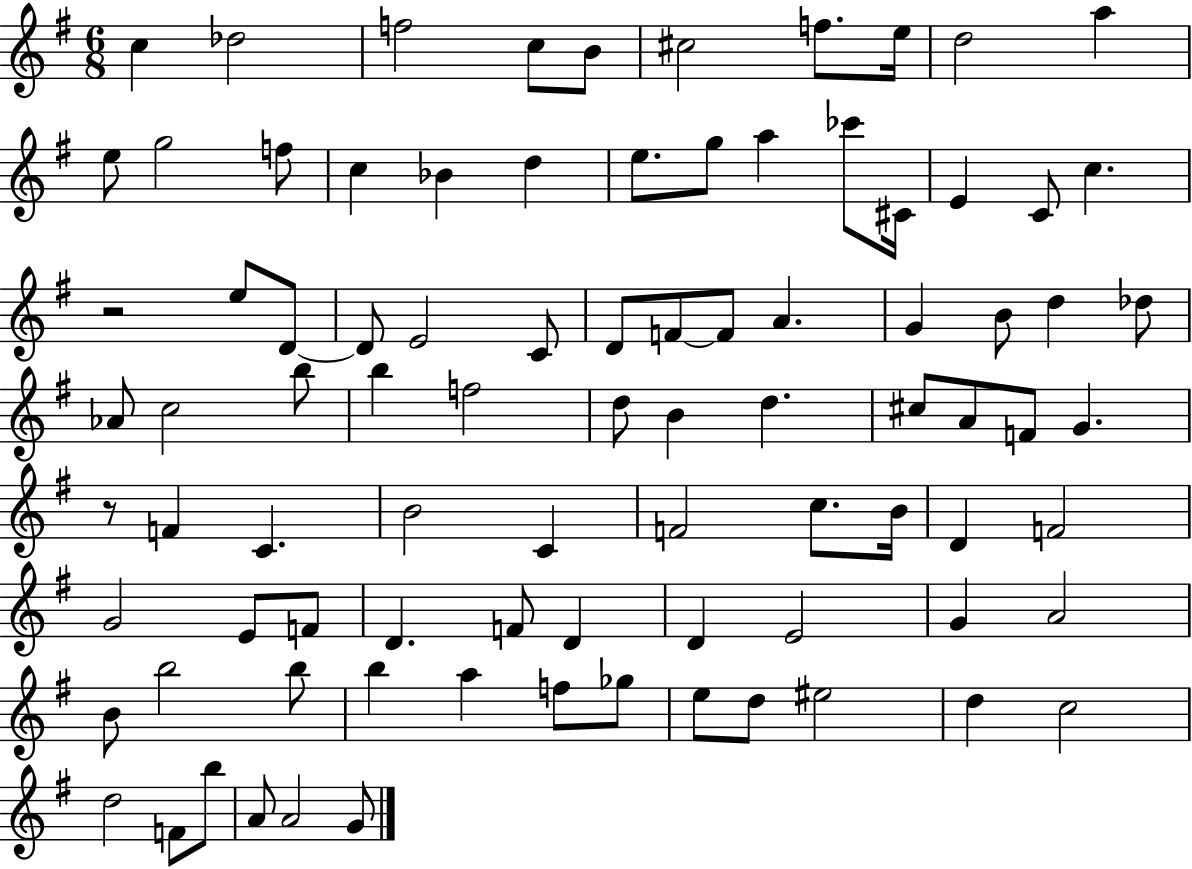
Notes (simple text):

C5/q Db5/h F5/h C5/e B4/e C#5/h F5/e. E5/s D5/h A5/q E5/e G5/h F5/e C5/q Bb4/q D5/q E5/e. G5/e A5/q Cb6/e C#4/s E4/q C4/e C5/q. R/h E5/e D4/e D4/e E4/h C4/e D4/e F4/e F4/e A4/q. G4/q B4/e D5/q Db5/e Ab4/e C5/h B5/e B5/q F5/h D5/e B4/q D5/q. C#5/e A4/e F4/e G4/q. R/e F4/q C4/q. B4/h C4/q F4/h C5/e. B4/s D4/q F4/h G4/h E4/e F4/e D4/q. F4/e D4/q D4/q E4/h G4/q A4/h B4/e B5/h B5/e B5/q A5/q F5/e Gb5/e E5/e D5/e E#5/h D5/q C5/h D5/h F4/e B5/e A4/e A4/h G4/e